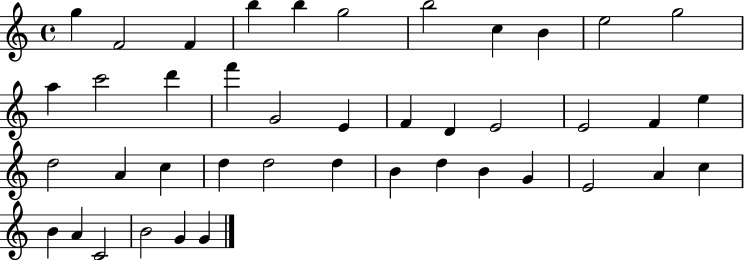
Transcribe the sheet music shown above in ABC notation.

X:1
T:
M:C
L:1/8
K:C
g2 F4 F2 | b2 b2 g4 | b4 c2 B2 | e4 g4 |
a2 c'4 d'2 | f'2 G4 E2 | F2 D2 E4 | E4 F2 e2 |
d4 A2 c2 | d2 d4 d2 | B2 d2 B2 G2 | E4 A2 c2 |
B2 A2 C4 | B4 G2 G2 |]